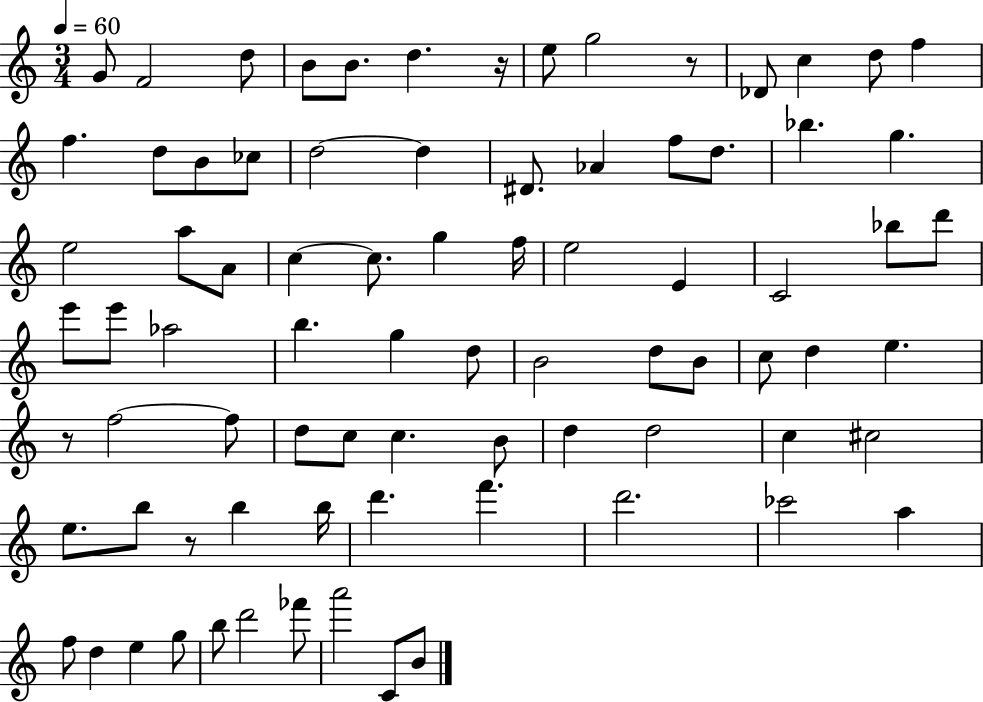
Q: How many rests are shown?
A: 4